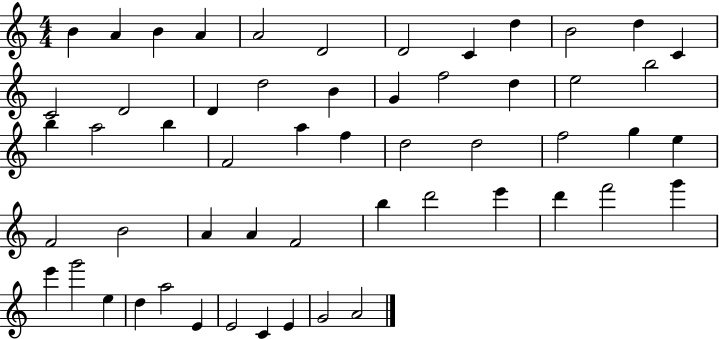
{
  \clef treble
  \numericTimeSignature
  \time 4/4
  \key c \major
  b'4 a'4 b'4 a'4 | a'2 d'2 | d'2 c'4 d''4 | b'2 d''4 c'4 | \break c'2 d'2 | d'4 d''2 b'4 | g'4 f''2 d''4 | e''2 b''2 | \break b''4 a''2 b''4 | f'2 a''4 f''4 | d''2 d''2 | f''2 g''4 e''4 | \break f'2 b'2 | a'4 a'4 f'2 | b''4 d'''2 e'''4 | d'''4 f'''2 g'''4 | \break e'''4 g'''2 e''4 | d''4 a''2 e'4 | e'2 c'4 e'4 | g'2 a'2 | \break \bar "|."
}